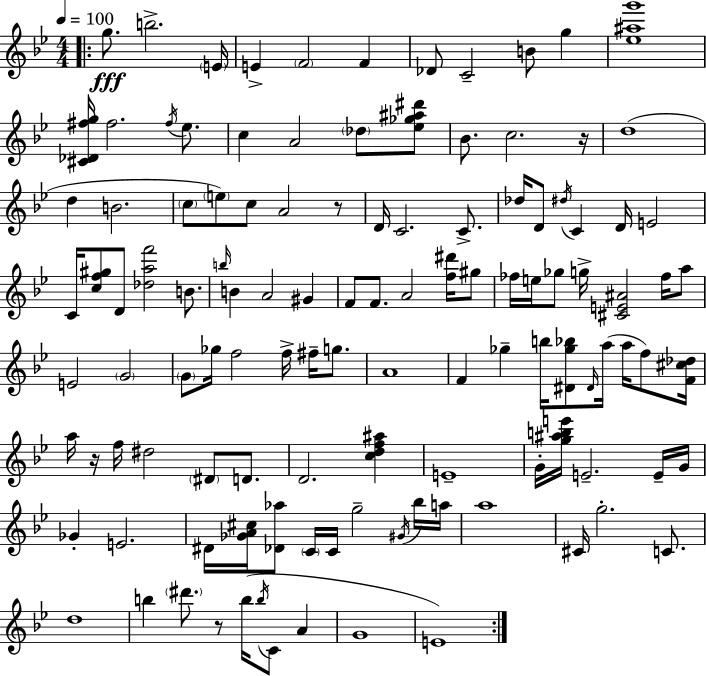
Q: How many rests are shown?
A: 4